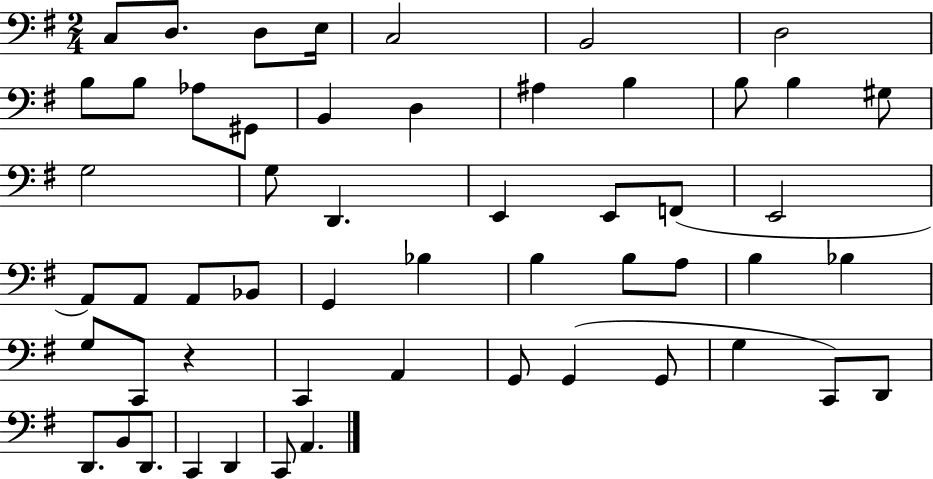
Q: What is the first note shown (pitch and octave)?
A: C3